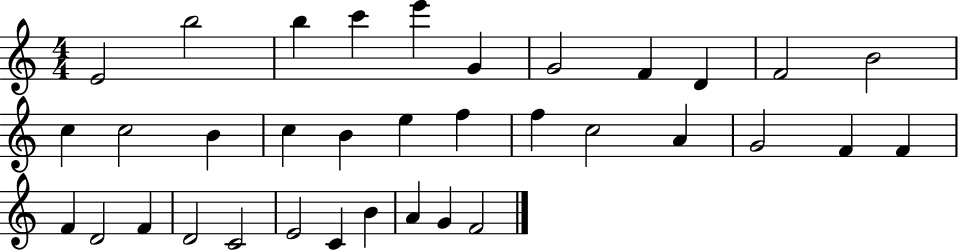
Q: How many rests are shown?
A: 0